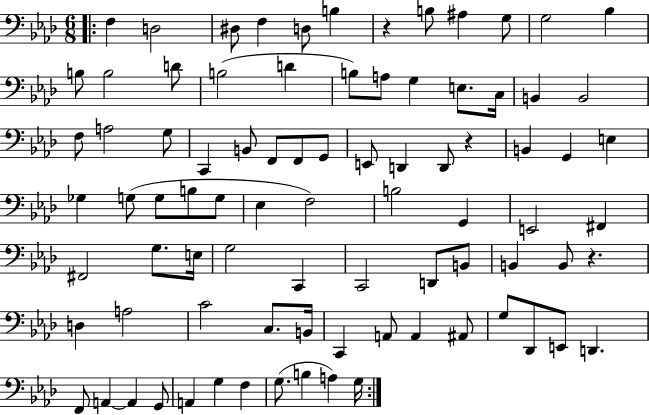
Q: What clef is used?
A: bass